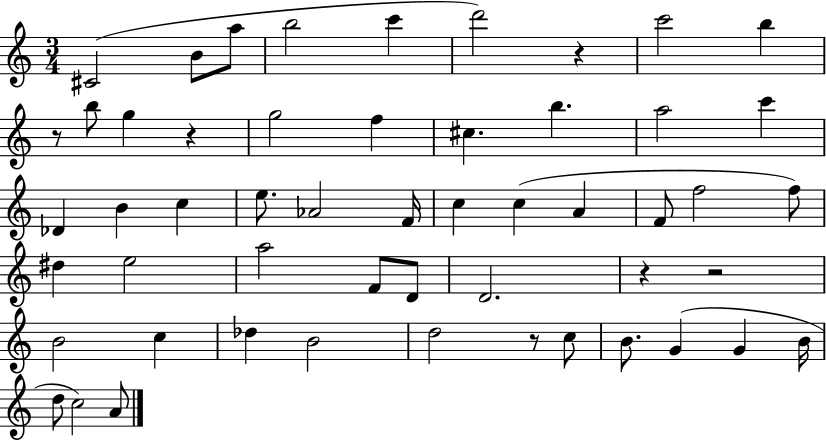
{
  \clef treble
  \numericTimeSignature
  \time 3/4
  \key c \major
  cis'2( b'8 a''8 | b''2 c'''4 | d'''2) r4 | c'''2 b''4 | \break r8 b''8 g''4 r4 | g''2 f''4 | cis''4. b''4. | a''2 c'''4 | \break des'4 b'4 c''4 | e''8. aes'2 f'16 | c''4 c''4( a'4 | f'8 f''2 f''8) | \break dis''4 e''2 | a''2 f'8 d'8 | d'2. | r4 r2 | \break b'2 c''4 | des''4 b'2 | d''2 r8 c''8 | b'8. g'4( g'4 b'16 | \break d''8 c''2) a'8 | \bar "|."
}